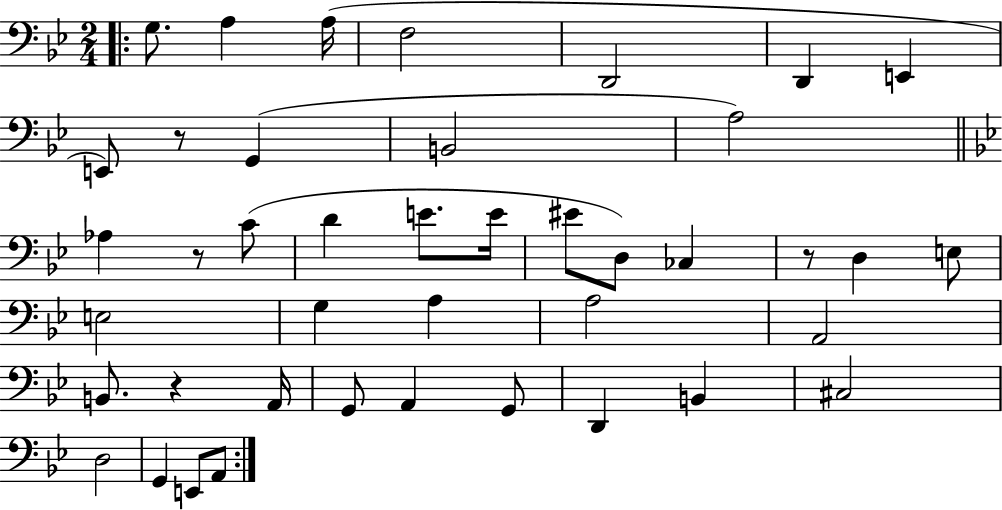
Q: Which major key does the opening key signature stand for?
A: Bb major